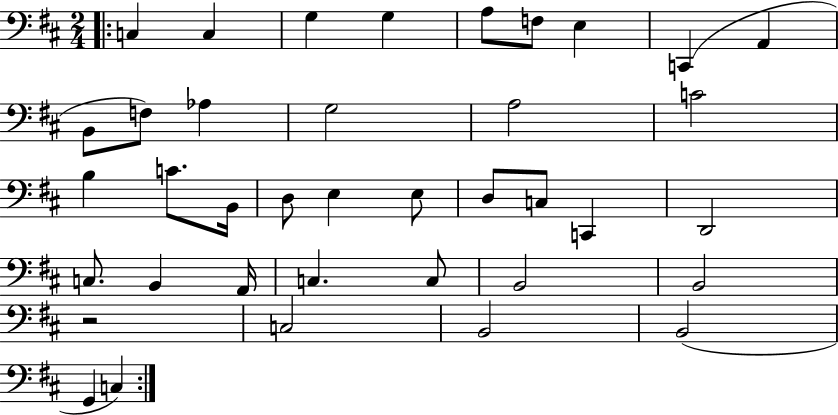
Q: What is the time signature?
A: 2/4